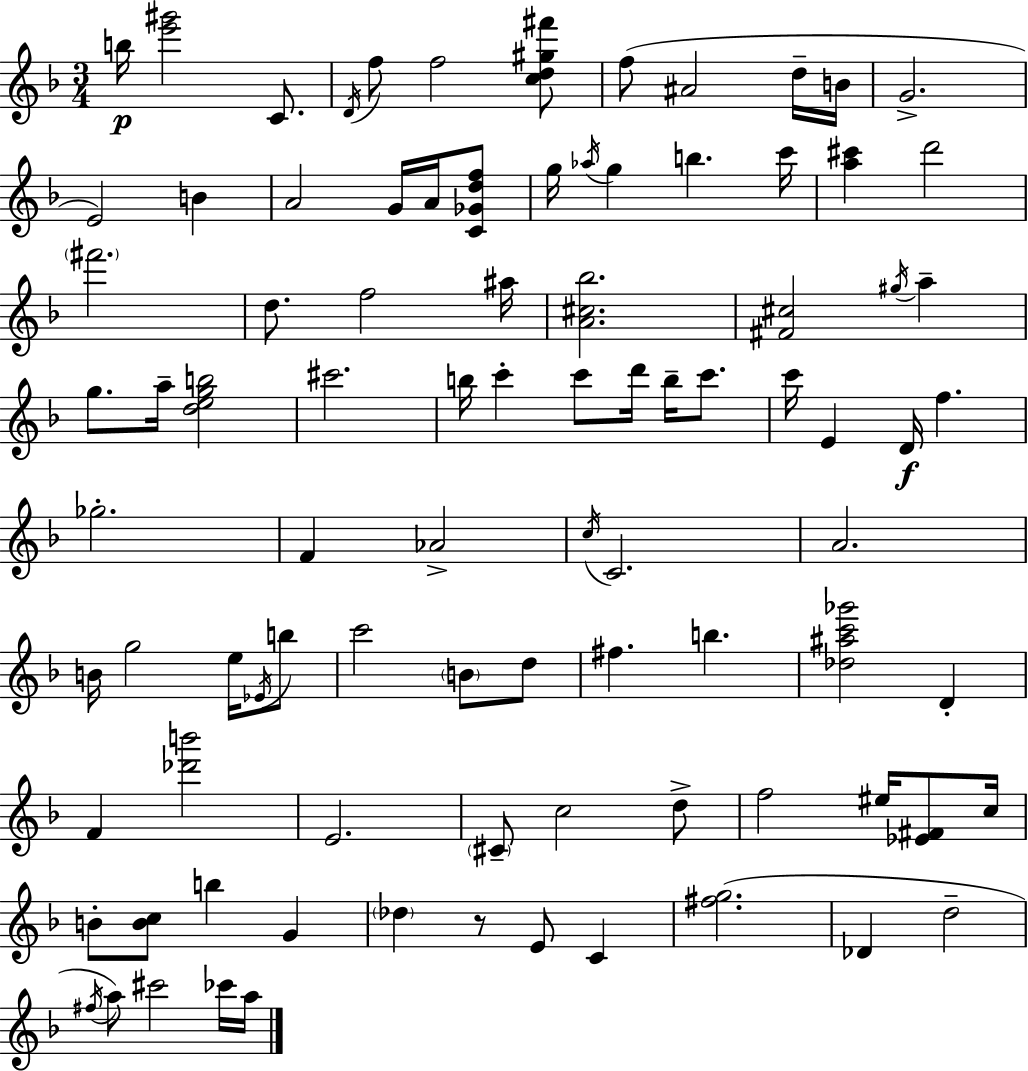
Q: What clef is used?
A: treble